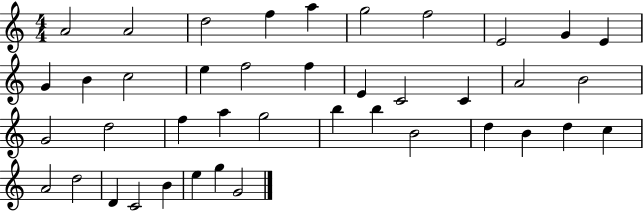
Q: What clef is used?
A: treble